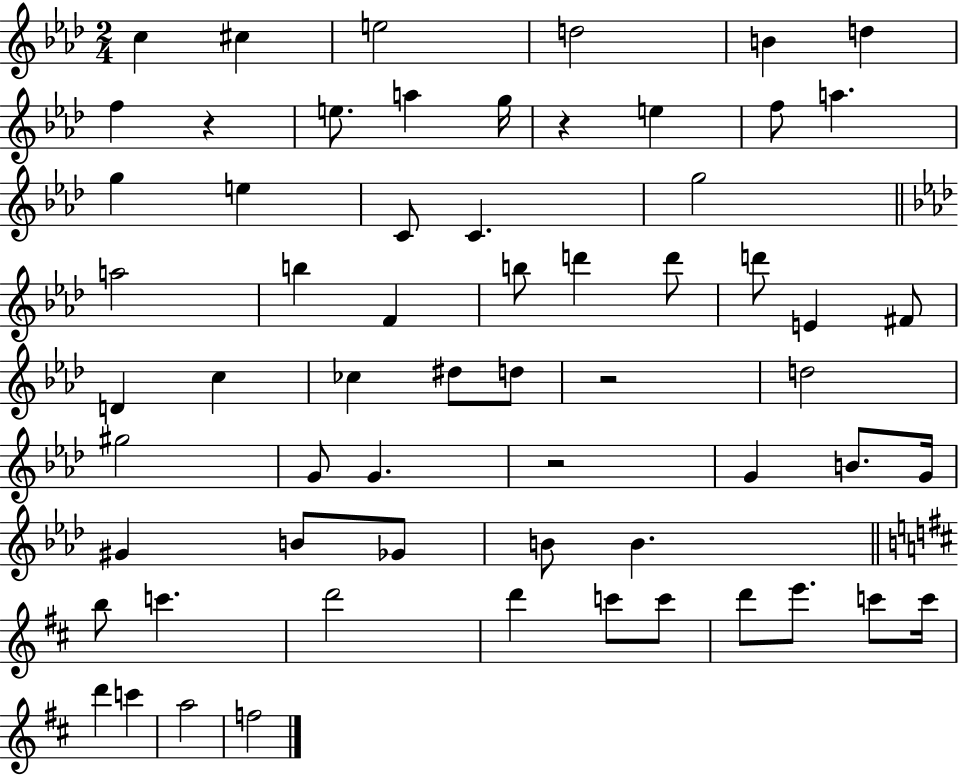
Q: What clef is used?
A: treble